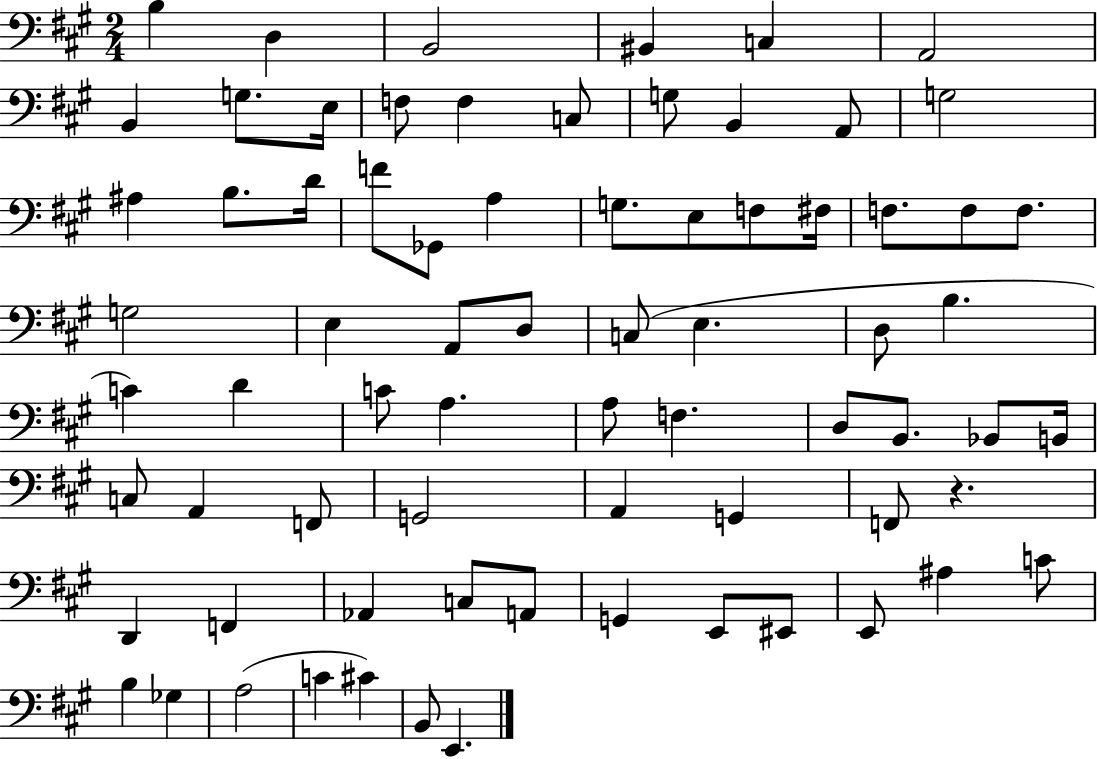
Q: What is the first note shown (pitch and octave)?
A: B3